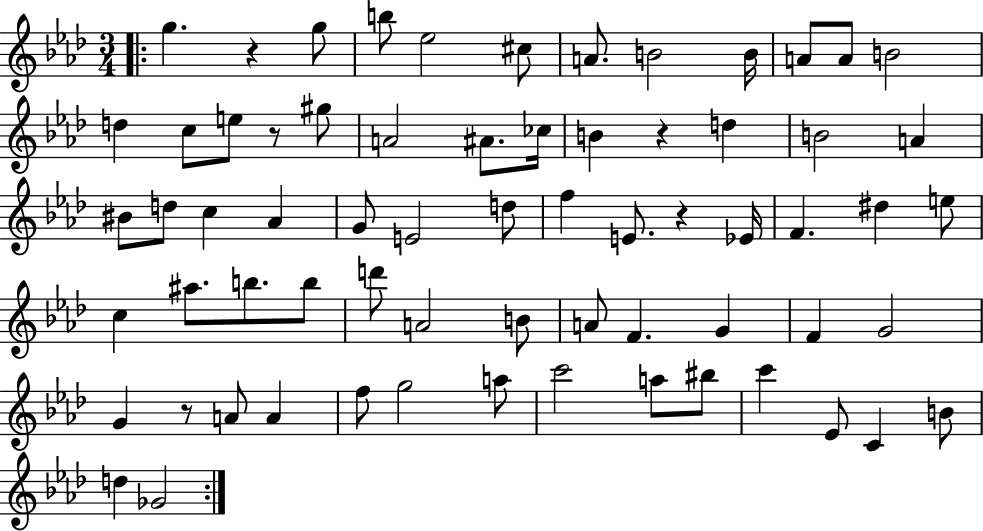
{
  \clef treble
  \numericTimeSignature
  \time 3/4
  \key aes \major
  \repeat volta 2 { \bar ".|:" g''4. r4 g''8 | b''8 ees''2 cis''8 | a'8. b'2 b'16 | a'8 a'8 b'2 | \break d''4 c''8 e''8 r8 gis''8 | a'2 ais'8. ces''16 | b'4 r4 d''4 | b'2 a'4 | \break bis'8 d''8 c''4 aes'4 | g'8 e'2 d''8 | f''4 e'8. r4 ees'16 | f'4. dis''4 e''8 | \break c''4 ais''8. b''8. b''8 | d'''8 a'2 b'8 | a'8 f'4. g'4 | f'4 g'2 | \break g'4 r8 a'8 a'4 | f''8 g''2 a''8 | c'''2 a''8 bis''8 | c'''4 ees'8 c'4 b'8 | \break d''4 ges'2 | }
}